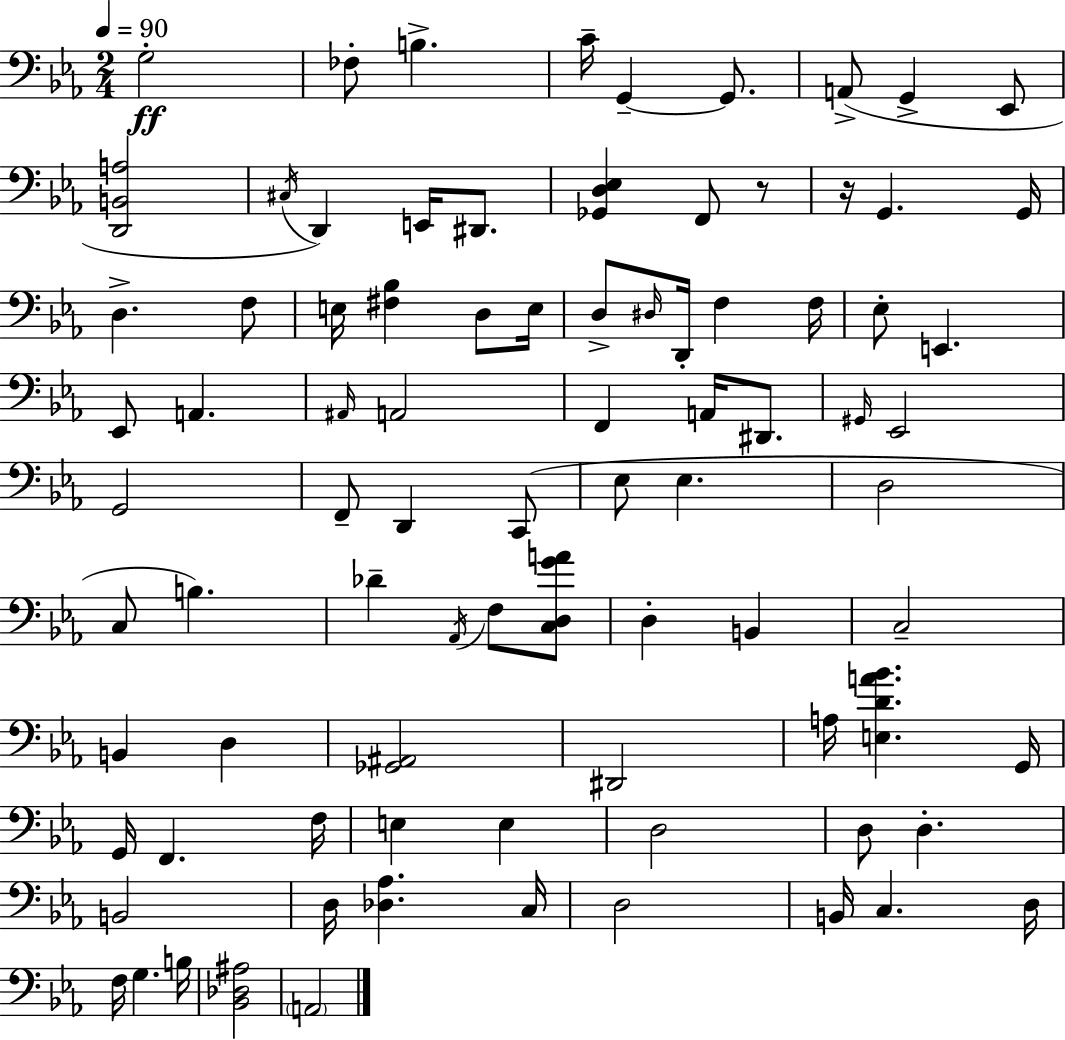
G3/h Fb3/e B3/q. C4/s G2/q G2/e. A2/e G2/q Eb2/e [D2,B2,A3]/h {C#3/s} D2/q E2/s D#2/e. [Gb2,D3,Eb3]/q F2/e R/e R/s G2/q. G2/s D3/q. F3/e E3/s [F#3,Bb3]/q D3/e E3/s D3/e {D#3/s} D2/s F3/q F3/s Eb3/e E2/q. Eb2/e A2/q. {A#2/s} A2/h F2/q A2/s D#2/e. {G#2/s} Eb2/h G2/h F2/e D2/q C2/e Eb3/e Eb3/q. D3/h C3/e B3/q. Db4/q {Ab2/s} F3/e [C3,D3,G4,A4]/e D3/q B2/q C3/h B2/q D3/q [Gb2,A#2]/h D#2/h A3/s [E3,D4,A4,Bb4]/q. G2/s G2/s F2/q. F3/s E3/q E3/q D3/h D3/e D3/q. B2/h D3/s [Db3,Ab3]/q. C3/s D3/h B2/s C3/q. D3/s F3/s G3/q. B3/s [Bb2,Db3,A#3]/h A2/h